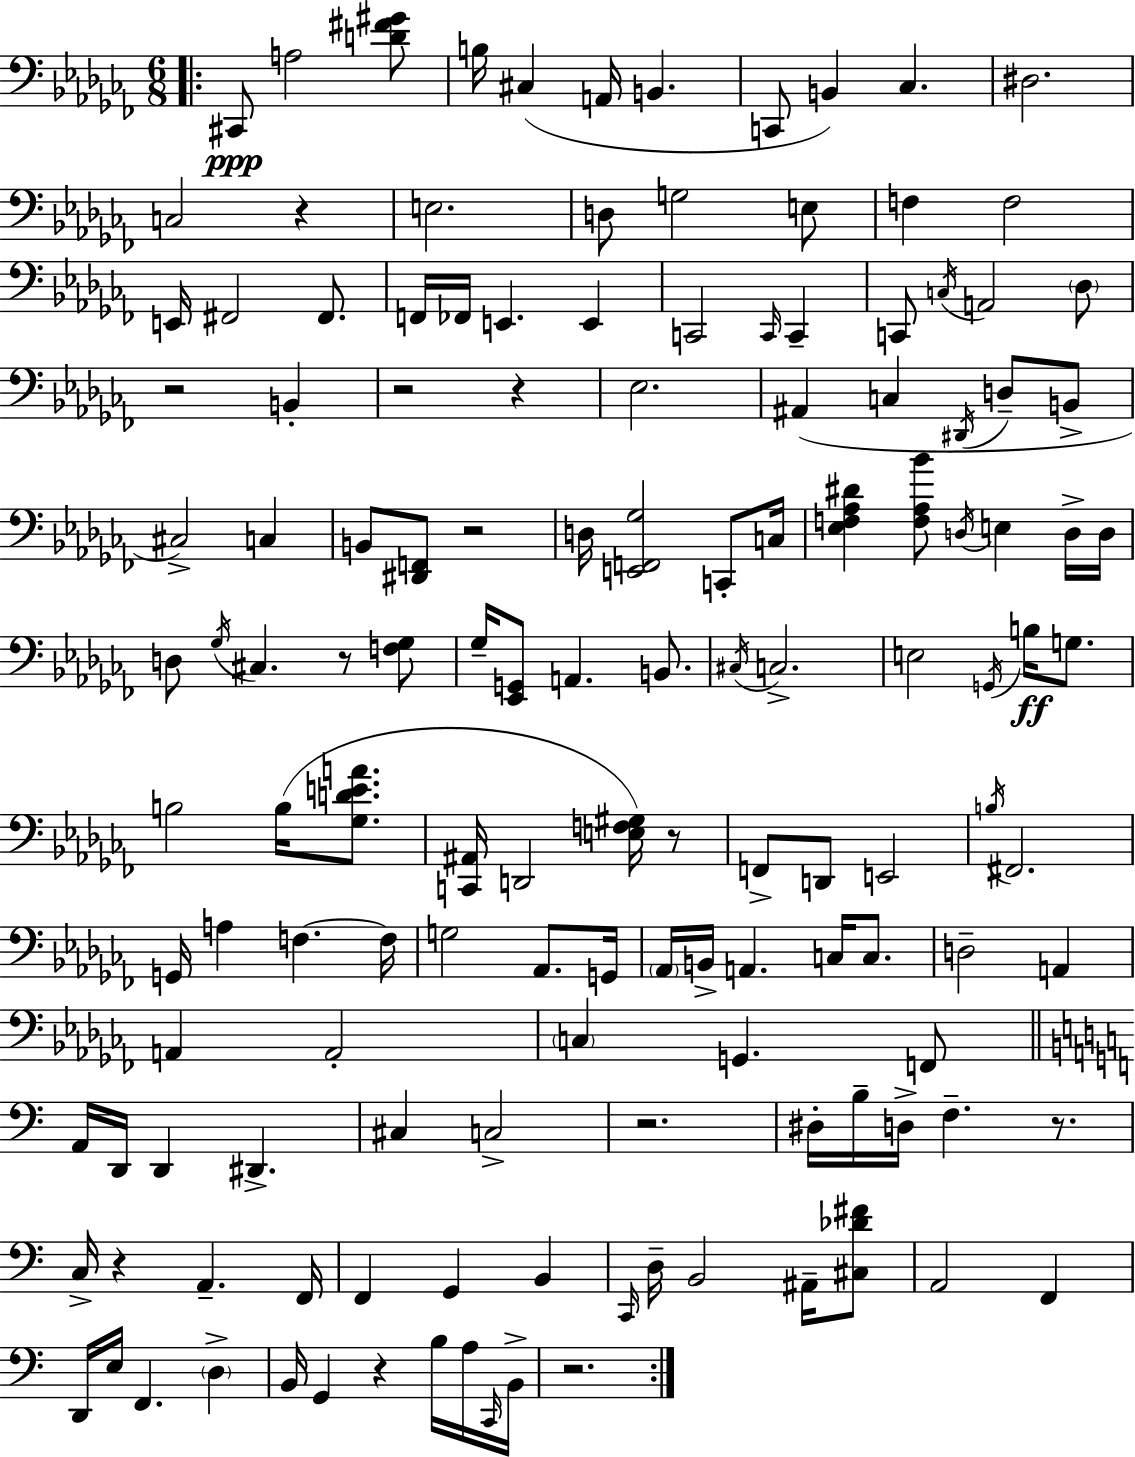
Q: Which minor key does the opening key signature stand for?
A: Ab minor